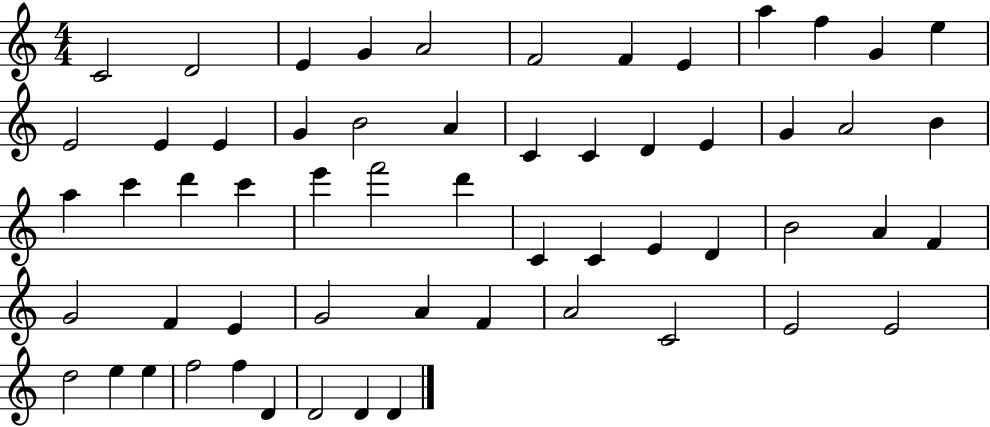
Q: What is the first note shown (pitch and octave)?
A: C4